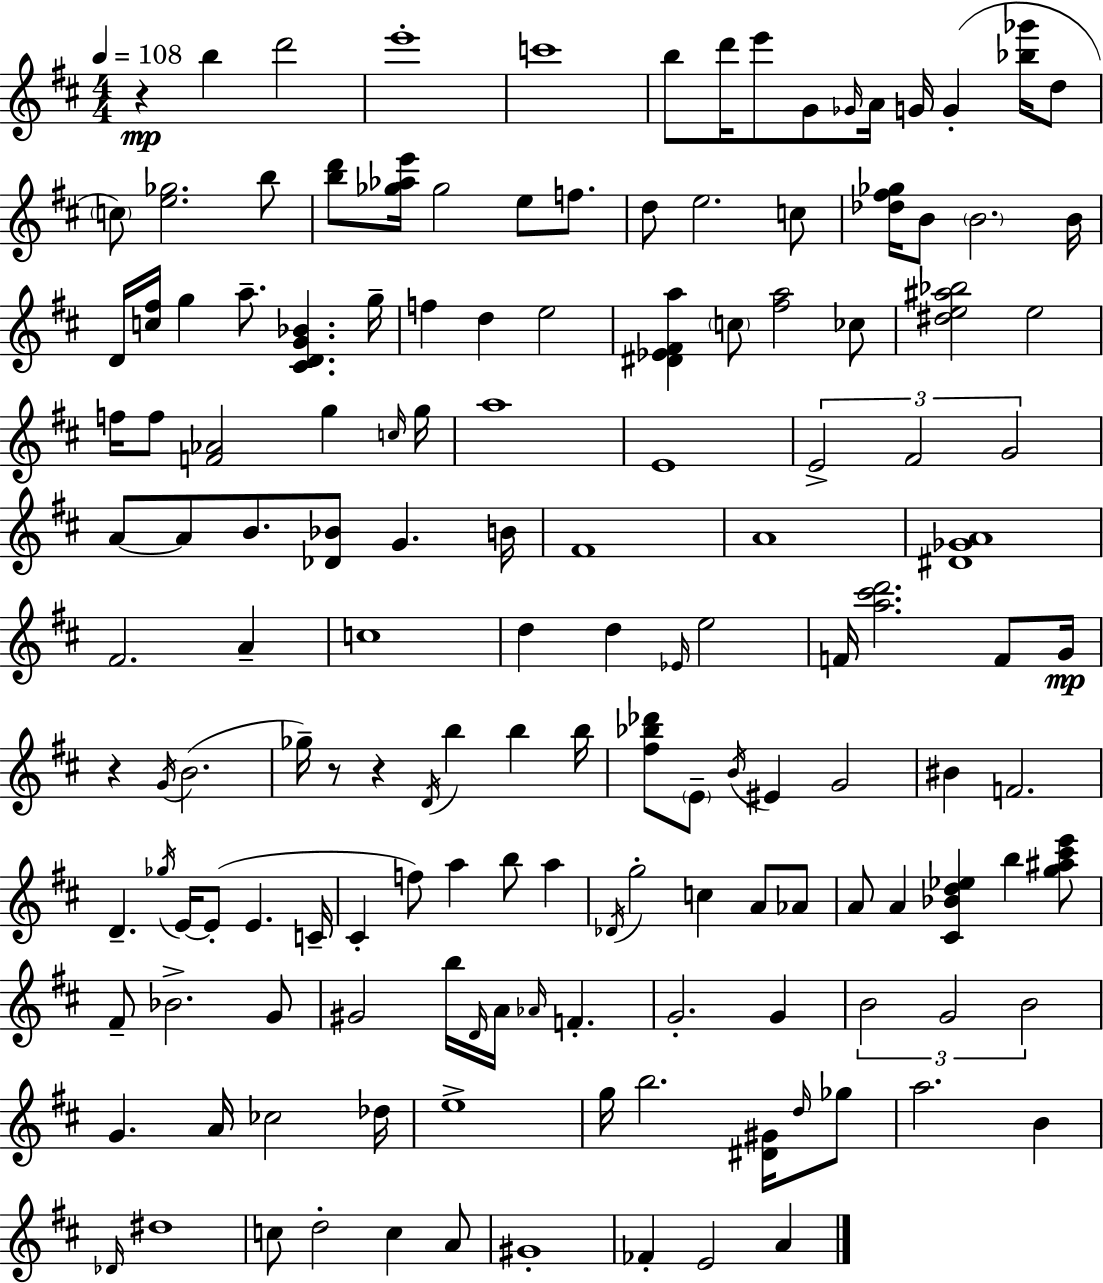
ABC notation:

X:1
T:
M:4/4
L:1/8
Q:1/4=108
K:D
!mp!z2 b2 d'4 | .e'8 | =c'8 | b d'/2 e' G {_G/2} A/2 =G/2 (.=G2 [_b_g']/2 d |
=c) [e_g]6 b | [bd'] [_g_ae']/2 _g4 e =f3/2 | d e6 =c | [_df_g]/2 B B6 B/2 |
D/2 [=cf]/2 g2 !tenuto!a3/2 [^CDG_B]3 !tenuto!g/2 | =f2 d2 e4 | [^D_EFa]2 =c [fa]4 _c | [^de^a_b]4 e4 |
=f/2 =f [=F_A]4 g2 {=c/2} g/2 | a8 | E8 | (3!accent!E4 F4 G4 |
A- A B3/2 [_D_B] G3 =B/2 | F8 | A8 | [^D_GA]8 |
F6 !tenuto!A2 | =c8 | d2 d2 {_E/2} =e4 | =F/2 [ac'd']6 =F !mp!G/2 |
z2 {/G/2} (B6 | !tenuto!_g/2) z z2 {/D/2} b2 b2 b/2 | [f_b_d'] !tenuto!E {/=B/2} ^E2 G4 | ^B2 =F6 |
!tenuto!D3 {/_g/2} E/2- (.E E3 !tenuto!=C/2 | .C2 =f) a2 b a2 | {/_D/2} .g4 =c2 A _A | A A2 [C_Bd_e]2 =b2 [g^ac'=e'] |
!tenuto!F !accent!_B6 G | ^G4 b/2 {D/2} A/2 {_A/2} .=F3 | .G6 G2 | (3B4 G4 B4 |
G3 A/2 _c4 _d/2 | !accent!e8 | g/2 b6 [^D^G]/2 {=d/2} _g | a6 B2 |
{_D/2} ^d8 | =c .d4 =c2 A | .^G8 | ._F2 E4 A2 |]